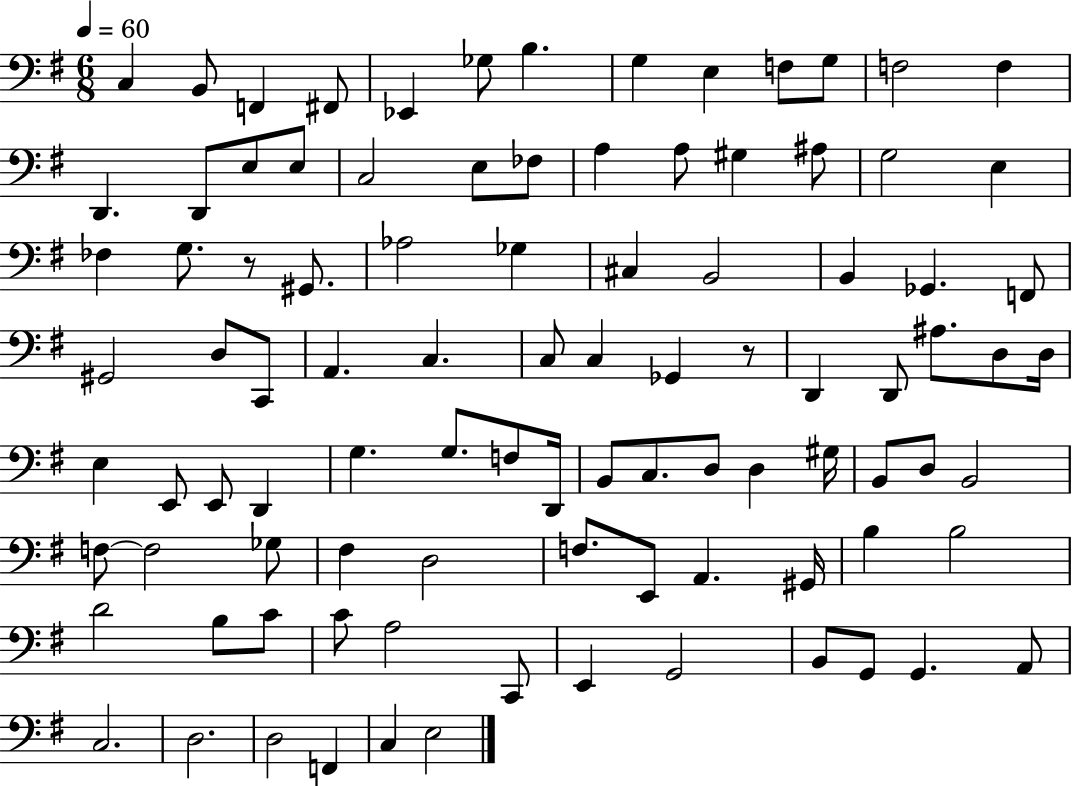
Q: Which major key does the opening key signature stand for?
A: G major